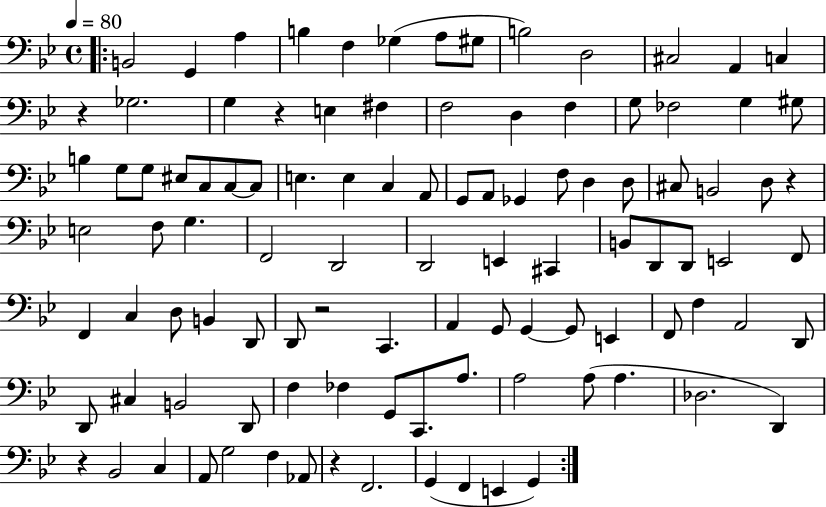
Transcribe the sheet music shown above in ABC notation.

X:1
T:
M:C
L:1/8
Q:1/4=80
K:Bb clef=bass
|: =B,,4 G,,2 A,2 | =B,2 F,2 (_G,2 A, ^G, | =B,4) D,4 | ^C,4 A,,2 =C,2 |
z2 _G,6 | G,2 z2 =E,2 ^F,2 | F,4 D,2 F,2 | G, _F,4 G,2 ^G, |
=B,2 G, G, ^E, C, C,- C, | =E,3 =E,2 C,2 A,, | G,, A,, _G,,2 F, D,2 D, | ^C, =B,,4 D, z2 |
=E,4 F, G,3 | F,,4 D,,4 | D,,4 =E,,2 ^C,,2 | =B,, D,, D,, =E,,4 F,, |
F,,2 C,2 D, =B,,2 D,, | D,, z4 C,,3 | A,,2 G,, G,,2- G,, =E,,2 | F,, F,2 A,,4 D,, |
D,, ^C,2 =B,,4 D,, | F,2 _F,2 G,, C,,3/2 A,3/2 | A,4 (A, A,3 | _D,6 =D,,2) |
z2 B,,4 C,2 | A,, G,4 F,2 _A,, | z2 F,,6 | (G,,2 F,,2 =E,,2 G,,2) :|